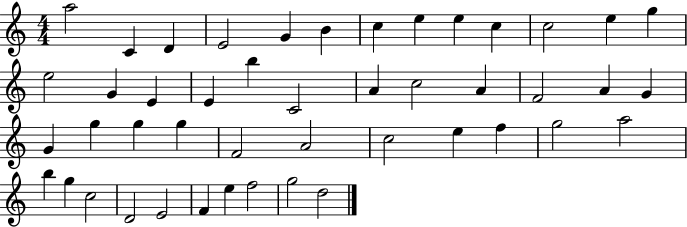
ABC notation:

X:1
T:
M:4/4
L:1/8
K:C
a4 C2 D2 | E4 G2 B2 | c2 e2 e2 c2 | c4 e2 g2 |
e4 G2 E2 | E2 b2 C4 | A2 c4 A2 | F4 A2 G2 |
G2 g2 g2 g2 | F4 A4 | c4 e2 f2 | g4 a4 |
b2 g2 c4 | D4 E4 | F2 e2 f4 | g4 d4 |]